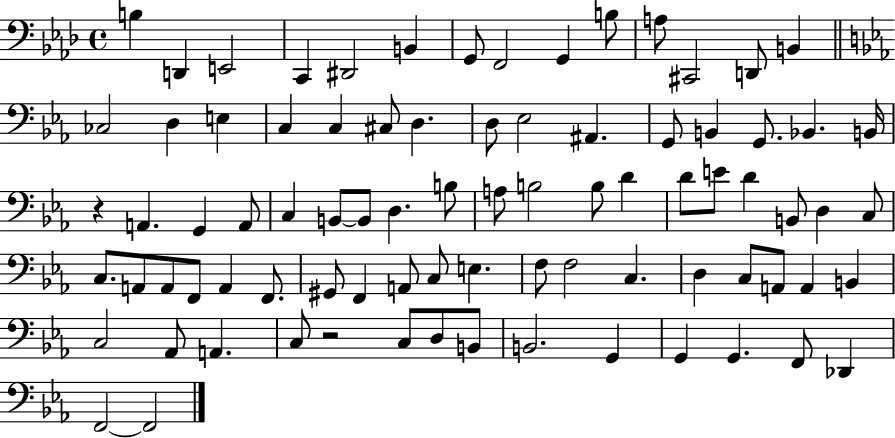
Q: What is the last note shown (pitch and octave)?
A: F2